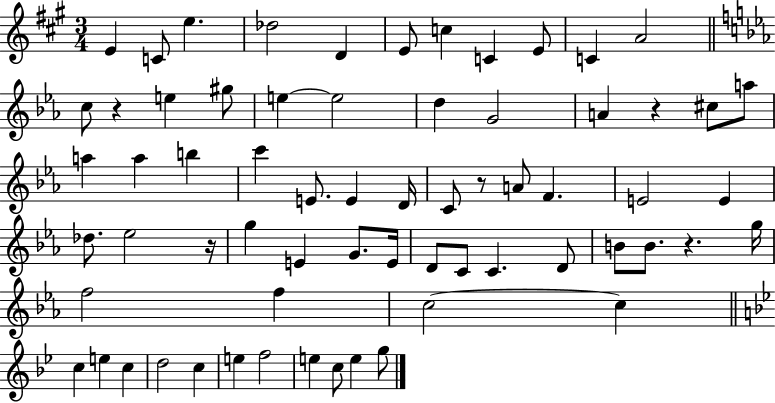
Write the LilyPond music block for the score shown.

{
  \clef treble
  \numericTimeSignature
  \time 3/4
  \key a \major
  e'4 c'8 e''4. | des''2 d'4 | e'8 c''4 c'4 e'8 | c'4 a'2 | \break \bar "||" \break \key ees \major c''8 r4 e''4 gis''8 | e''4~ e''2 | d''4 g'2 | a'4 r4 cis''8 a''8 | \break a''4 a''4 b''4 | c'''4 e'8. e'4 d'16 | c'8 r8 a'8 f'4. | e'2 e'4 | \break des''8. ees''2 r16 | g''4 e'4 g'8. e'16 | d'8 c'8 c'4. d'8 | b'8 b'8. r4. g''16 | \break f''2 f''4 | c''2~ c''4 | \bar "||" \break \key g \minor c''4 e''4 c''4 | d''2 c''4 | e''4 f''2 | e''4 c''8 e''4 g''8 | \break \bar "|."
}